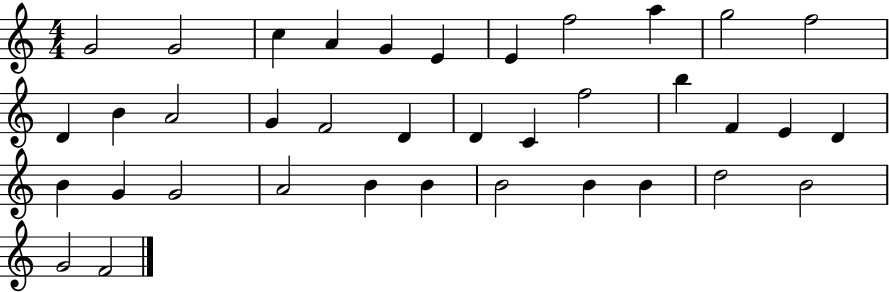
X:1
T:
M:4/4
L:1/8
K:C
G4 G4 | c2 A2 G2 E2 | E2 f4 a2 | g4 f4 |
D2 B2 A4 | G2 F4 D2 | D2 C2 f4 | b2 F2 E2 D2 |
B2 G2 G4 | A4 B2 B2 | B4 B2 B2 | d4 B4 |
G4 F4 |]